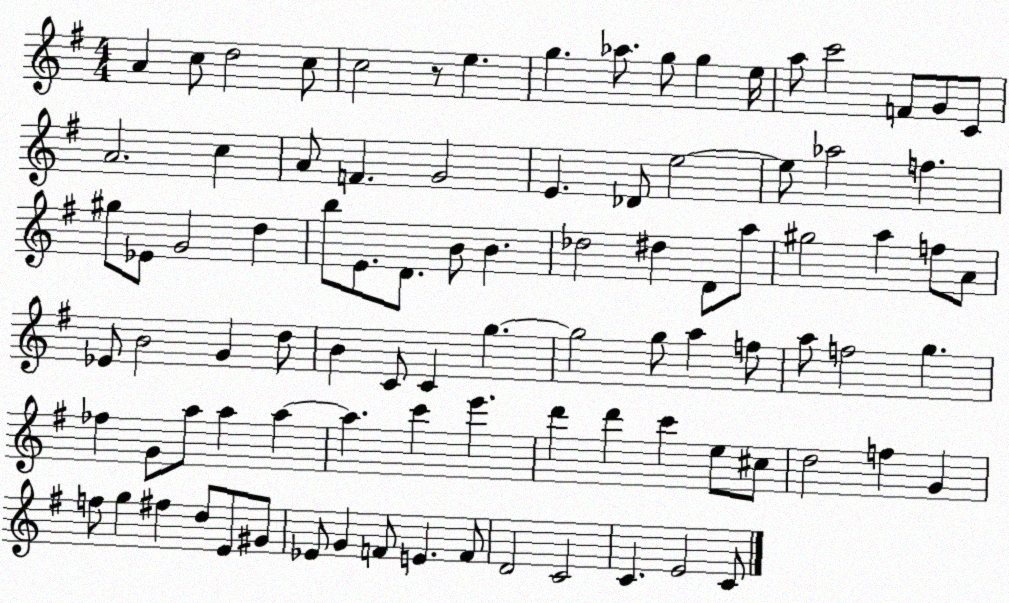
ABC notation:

X:1
T:
M:4/4
L:1/8
K:G
A2 c d4 c | c4 z e3 | g3 _a3/2 g g2 e/2 | a c'4 =F G C |
A6 c2 | A =F3 G4 | E3 _D e4- | e _a4 =f3 |
^g _E =G4 d2 | b E3/2 D3/2 B B3 | _d4 ^d2 =D a | ^g4 a2 =f A |
_E B4 G2 d | B2 C C2 g3- | g4 g a2 =f | a =f4 g3 |
_f2 G a a2 a2- | a3 c'2 e'3 | d'2 d'2 c'2 e ^c | d4 =f2 G2 |
=f g2 ^f2 d E ^G | _E G2 =F =E3 =F | D4 C4 | C3 E4 C |]